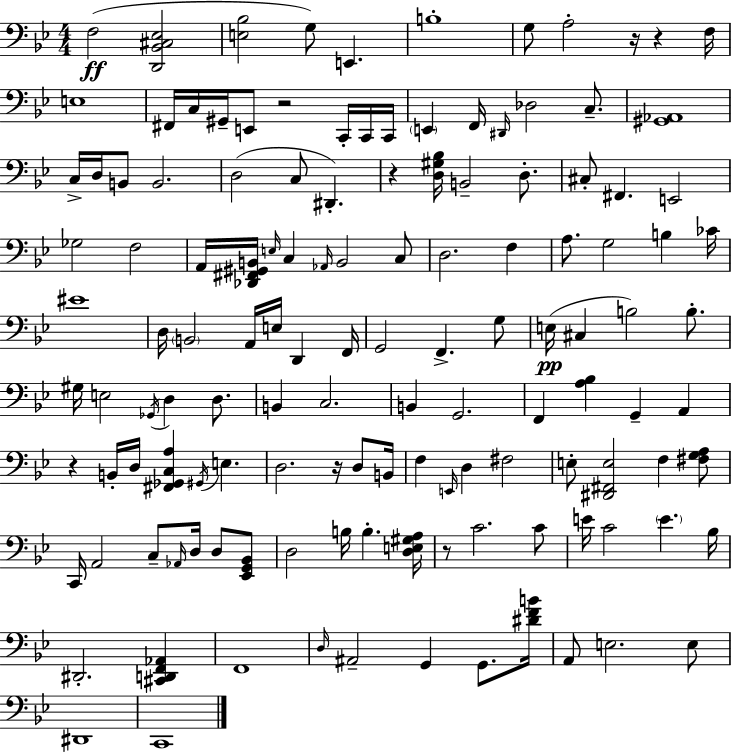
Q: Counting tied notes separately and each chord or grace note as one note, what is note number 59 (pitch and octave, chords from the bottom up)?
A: G2